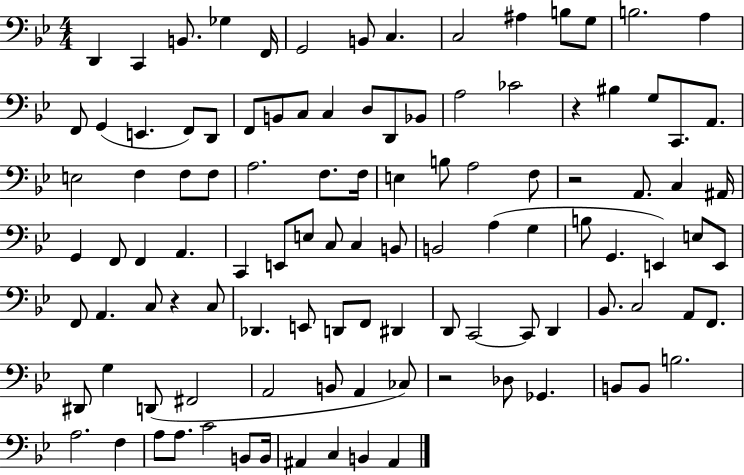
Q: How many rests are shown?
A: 4